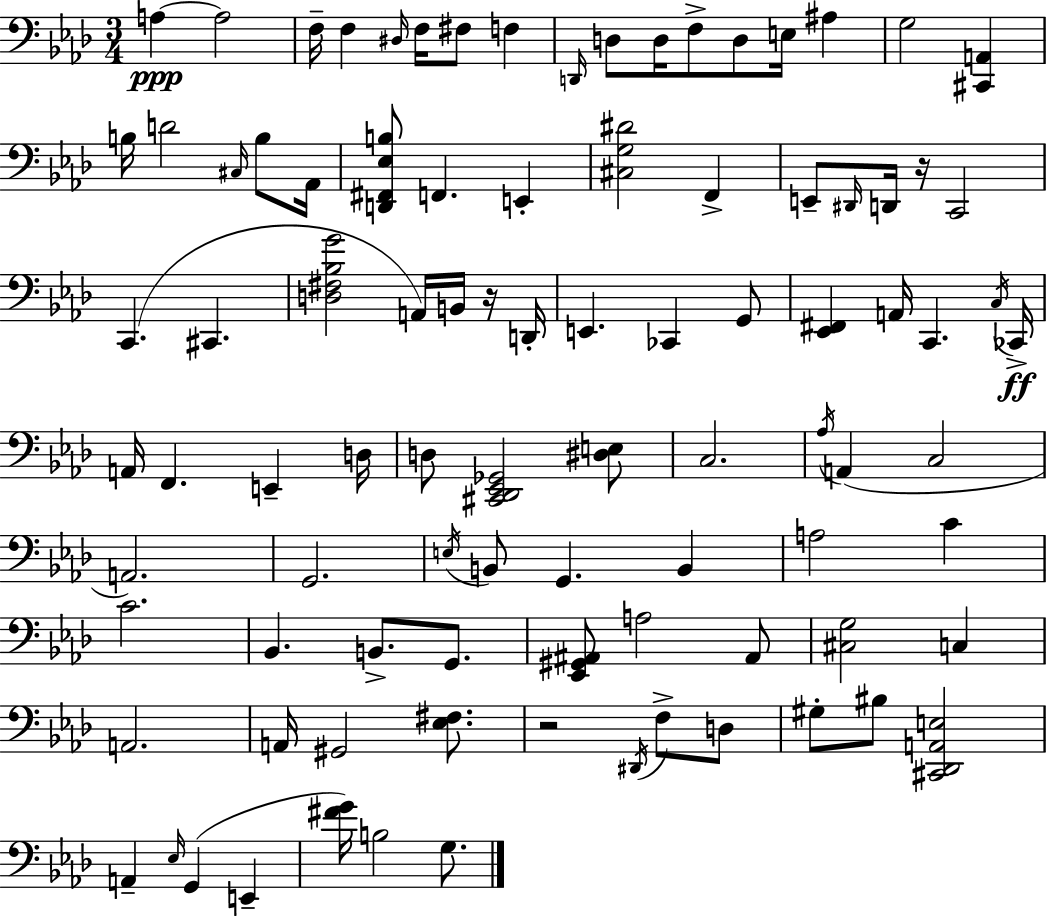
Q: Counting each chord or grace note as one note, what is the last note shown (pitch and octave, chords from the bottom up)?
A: G3